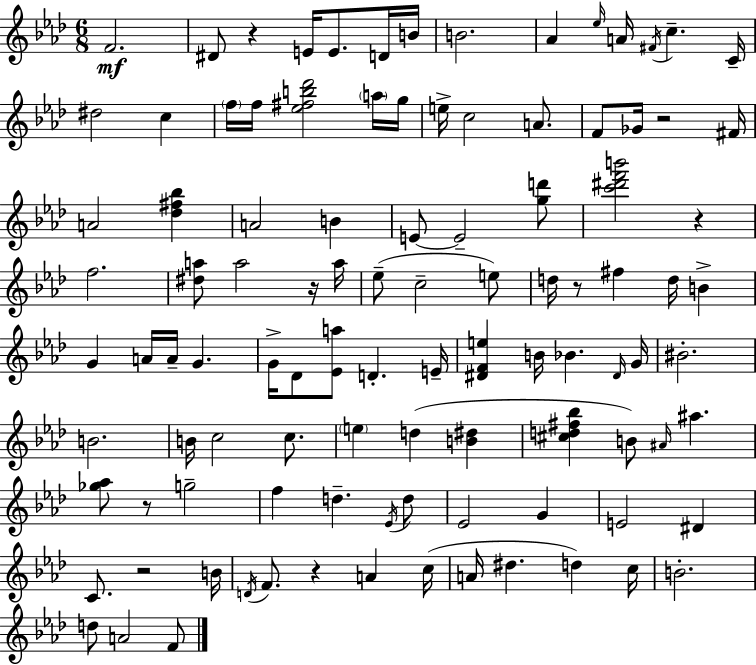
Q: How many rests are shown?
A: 8